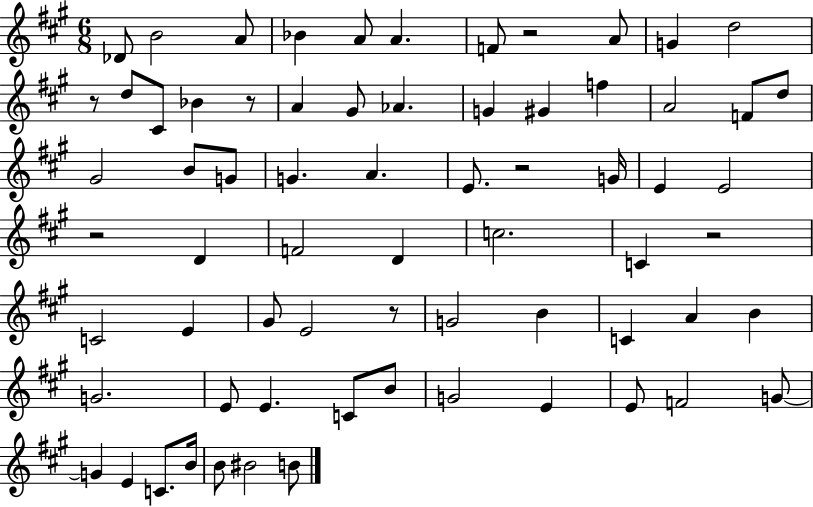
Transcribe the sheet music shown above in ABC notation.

X:1
T:
M:6/8
L:1/8
K:A
_D B4 A | _B2 A A3 | =F z4 A | =G2 d4 |
z d C _B2 z | A2 G _A3 | =G2 ^G2 =f2 | A4 =F d |
G4 B =G | =G3 A3 | E3/2 z4 =G/2 | E2 E4 |
z4 D2 | =F4 D2 | =c6 | =C2 z4 |
=C4 E2 | G E4 z | =G4 B2 | =C2 A2 B2 |
=G6 | E E3 =C B | =G4 E2 | E =F4 =G- |
=G2 E2 =C3/2 B/2 | B ^B4 =B |]